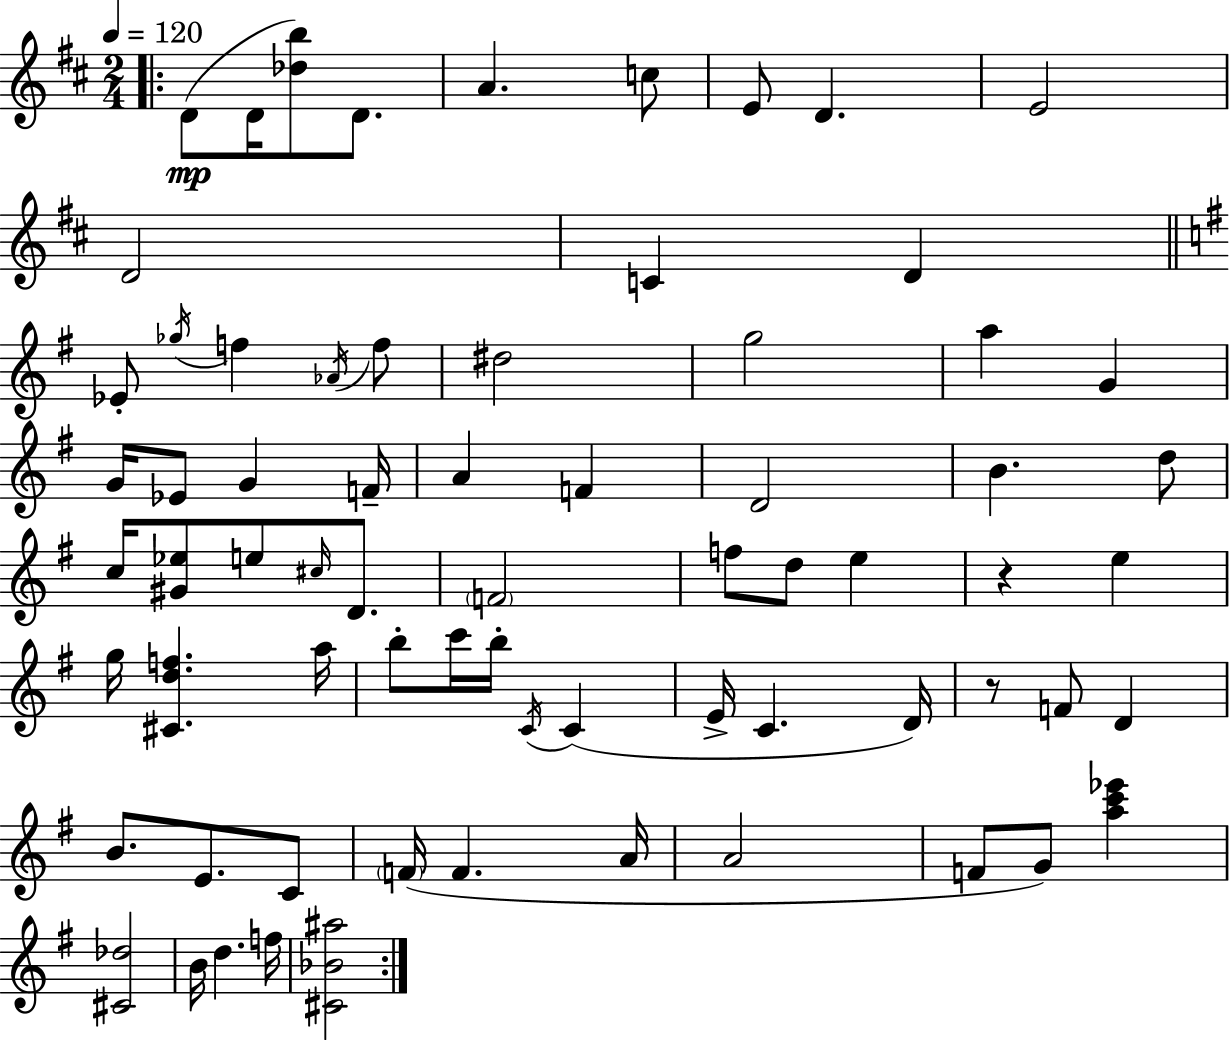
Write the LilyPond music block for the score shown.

{
  \clef treble
  \numericTimeSignature
  \time 2/4
  \key d \major
  \tempo 4 = 120
  \repeat volta 2 { \bar ".|:" d'8(\mp d'16 <des'' b''>8) d'8. | a'4. c''8 | e'8 d'4. | e'2 | \break d'2 | c'4 d'4 | \bar "||" \break \key g \major ees'8-. \acciaccatura { ges''16 } f''4 \acciaccatura { aes'16 } f''8 | dis''2 | g''2 | a''4 g'4 | \break g'16 ees'8 g'4 f'16-- | a'4 f'4 | d'2 | b'4. d''8 | \break c''16 <gis' ees''>8 e''8 \grace { cis''16 } d'8. | \parenthesize f'2 | f''8 d''8 e''4 | r4 e''4 | \break g''16 <cis' d'' f''>4. a''16 | b''8-. c'''16 b''16-. \acciaccatura { c'16 }( c'4 | e'16-> c'4. d'16) | r8 f'8 d'4 | \break b'8. e'8. c'8 | \parenthesize f'16( f'4. a'16 | a'2 | f'8 g'8) <a'' c''' ees'''>4 | \break <cis' des''>2 | b'16 d''4. f''16 | <cis' bes' ais''>2 | }
}